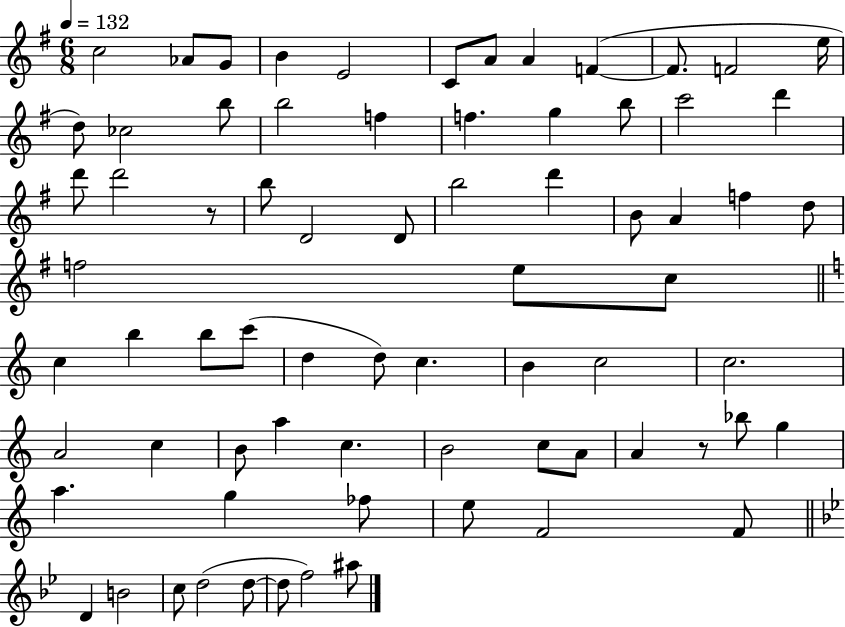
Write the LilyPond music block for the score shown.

{
  \clef treble
  \numericTimeSignature
  \time 6/8
  \key g \major
  \tempo 4 = 132
  c''2 aes'8 g'8 | b'4 e'2 | c'8 a'8 a'4 f'4~( | f'8. f'2 e''16 | \break d''8) ces''2 b''8 | b''2 f''4 | f''4. g''4 b''8 | c'''2 d'''4 | \break d'''8 d'''2 r8 | b''8 d'2 d'8 | b''2 d'''4 | b'8 a'4 f''4 d''8 | \break f''2 e''8 c''8 | \bar "||" \break \key a \minor c''4 b''4 b''8 c'''8( | d''4 d''8) c''4. | b'4 c''2 | c''2. | \break a'2 c''4 | b'8 a''4 c''4. | b'2 c''8 a'8 | a'4 r8 bes''8 g''4 | \break a''4. g''4 fes''8 | e''8 f'2 f'8 | \bar "||" \break \key bes \major d'4 b'2 | c''8 d''2( d''8~ | d''8 f''2) ais''8 | \bar "|."
}